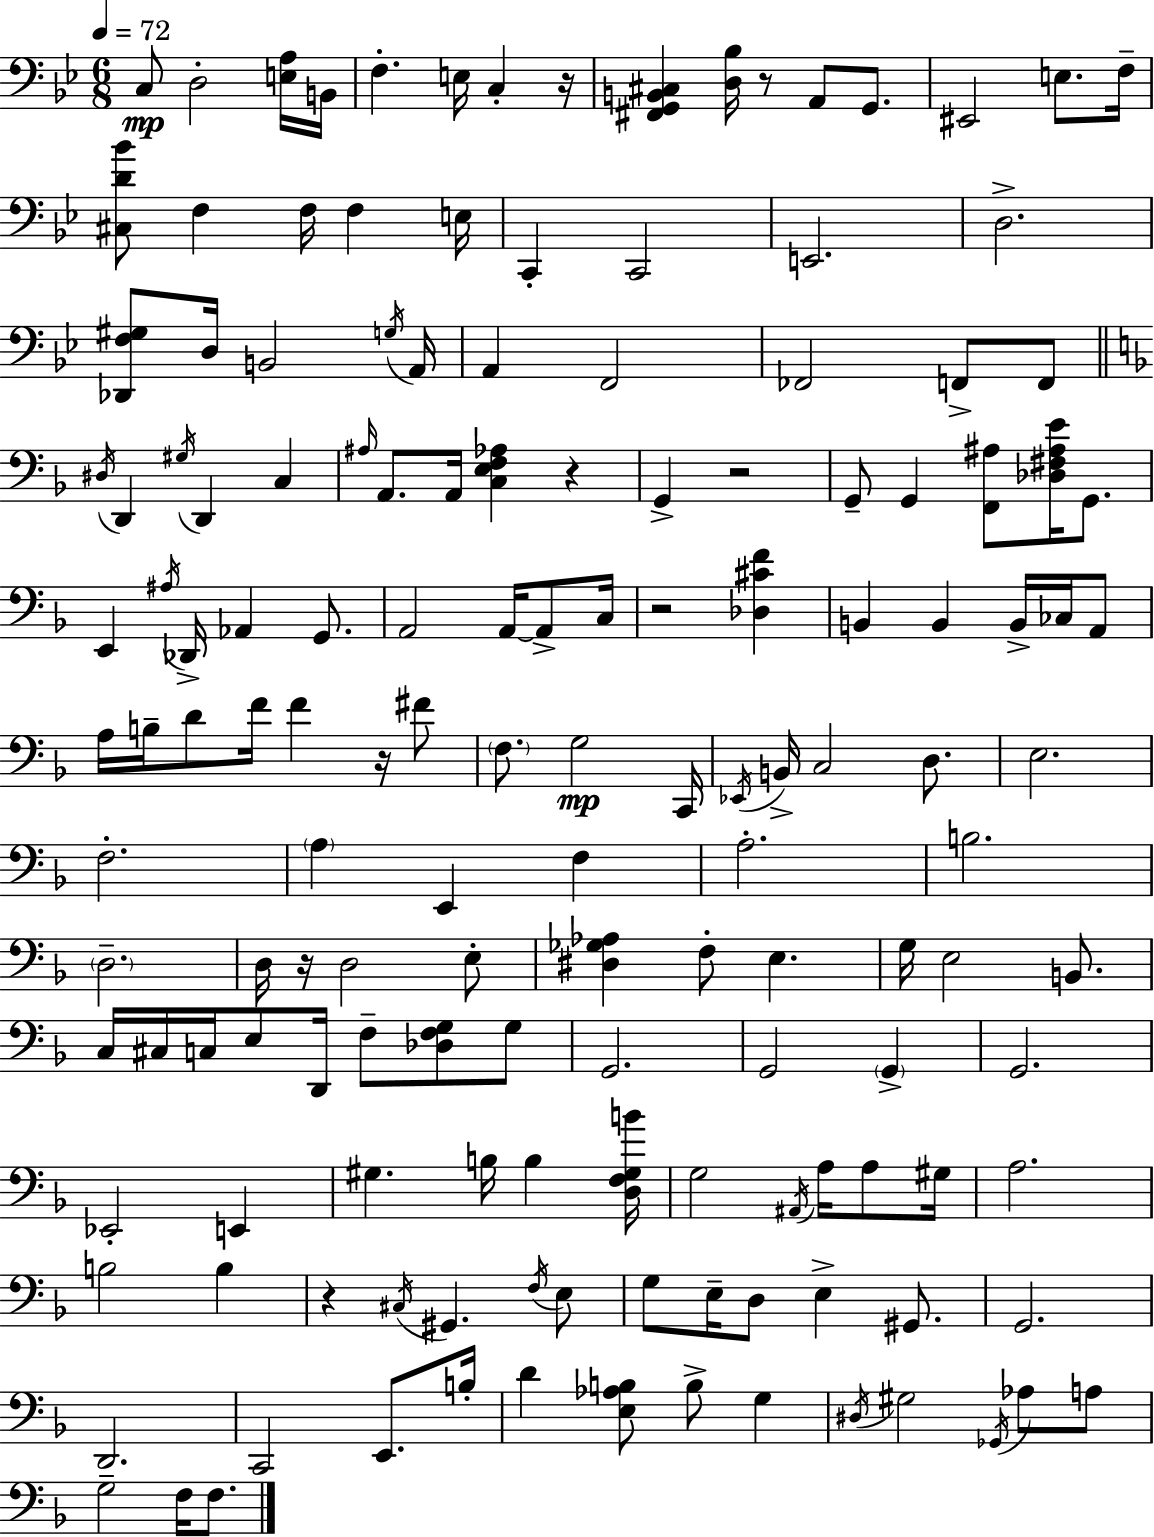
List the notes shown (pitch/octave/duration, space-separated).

C3/e D3/h [E3,A3]/s B2/s F3/q. E3/s C3/q R/s [F#2,G2,B2,C#3]/q [D3,Bb3]/s R/e A2/e G2/e. E#2/h E3/e. F3/s [C#3,D4,Bb4]/e F3/q F3/s F3/q E3/s C2/q C2/h E2/h. D3/h. [Db2,F3,G#3]/e D3/s B2/h {G3/s} A2/s A2/q F2/h Fb2/h F2/e F2/e {D#3/s} D2/q {G#3/s} D2/q C3/q {A#3/s} A2/e. A2/s [C3,E3,F3,Ab3]/q R/q G2/q R/h G2/e G2/q [F2,A#3]/e [Db3,F#3,A#3,E4]/s G2/e. E2/q {A#3/s} Db2/s Ab2/q G2/e. A2/h A2/s A2/e C3/s R/h [Db3,C#4,F4]/q B2/q B2/q B2/s Cb3/s A2/e A3/s B3/s D4/e F4/s F4/q R/s F#4/e F3/e. G3/h C2/s {Eb2/s} B2/s C3/h D3/e. E3/h. F3/h. A3/q E2/q F3/q A3/h. B3/h. D3/h. D3/s R/s D3/h E3/e [D#3,Gb3,Ab3]/q F3/e E3/q. G3/s E3/h B2/e. C3/s C#3/s C3/s E3/e D2/s F3/e [Db3,F3,G3]/e G3/e G2/h. G2/h G2/q G2/h. Eb2/h E2/q G#3/q. B3/s B3/q [D3,F3,G#3,B4]/s G3/h {A#2/s} A3/s A3/e G#3/s A3/h. B3/h B3/q R/q {C#3/s} G#2/q. {F3/s} E3/e G3/e E3/s D3/e E3/q G#2/e. G2/h. D2/h. C2/h E2/e. B3/s D4/q [E3,Ab3,B3]/e B3/e G3/q {D#3/s} G#3/h {Gb2/s} Ab3/e A3/e G3/h F3/s F3/e.